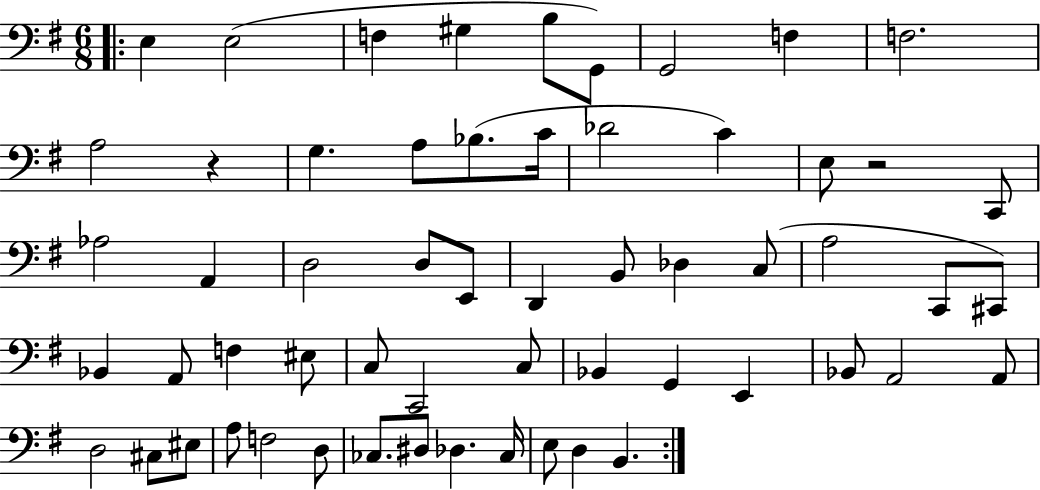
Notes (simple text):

E3/q E3/h F3/q G#3/q B3/e G2/e G2/h F3/q F3/h. A3/h R/q G3/q. A3/e Bb3/e. C4/s Db4/h C4/q E3/e R/h C2/e Ab3/h A2/q D3/h D3/e E2/e D2/q B2/e Db3/q C3/e A3/h C2/e C#2/e Bb2/q A2/e F3/q E#3/e C3/e C2/h C3/e Bb2/q G2/q E2/q Bb2/e A2/h A2/e D3/h C#3/e E#3/e A3/e F3/h D3/e Cb3/e. D#3/e Db3/q. Cb3/s E3/e D3/q B2/q.